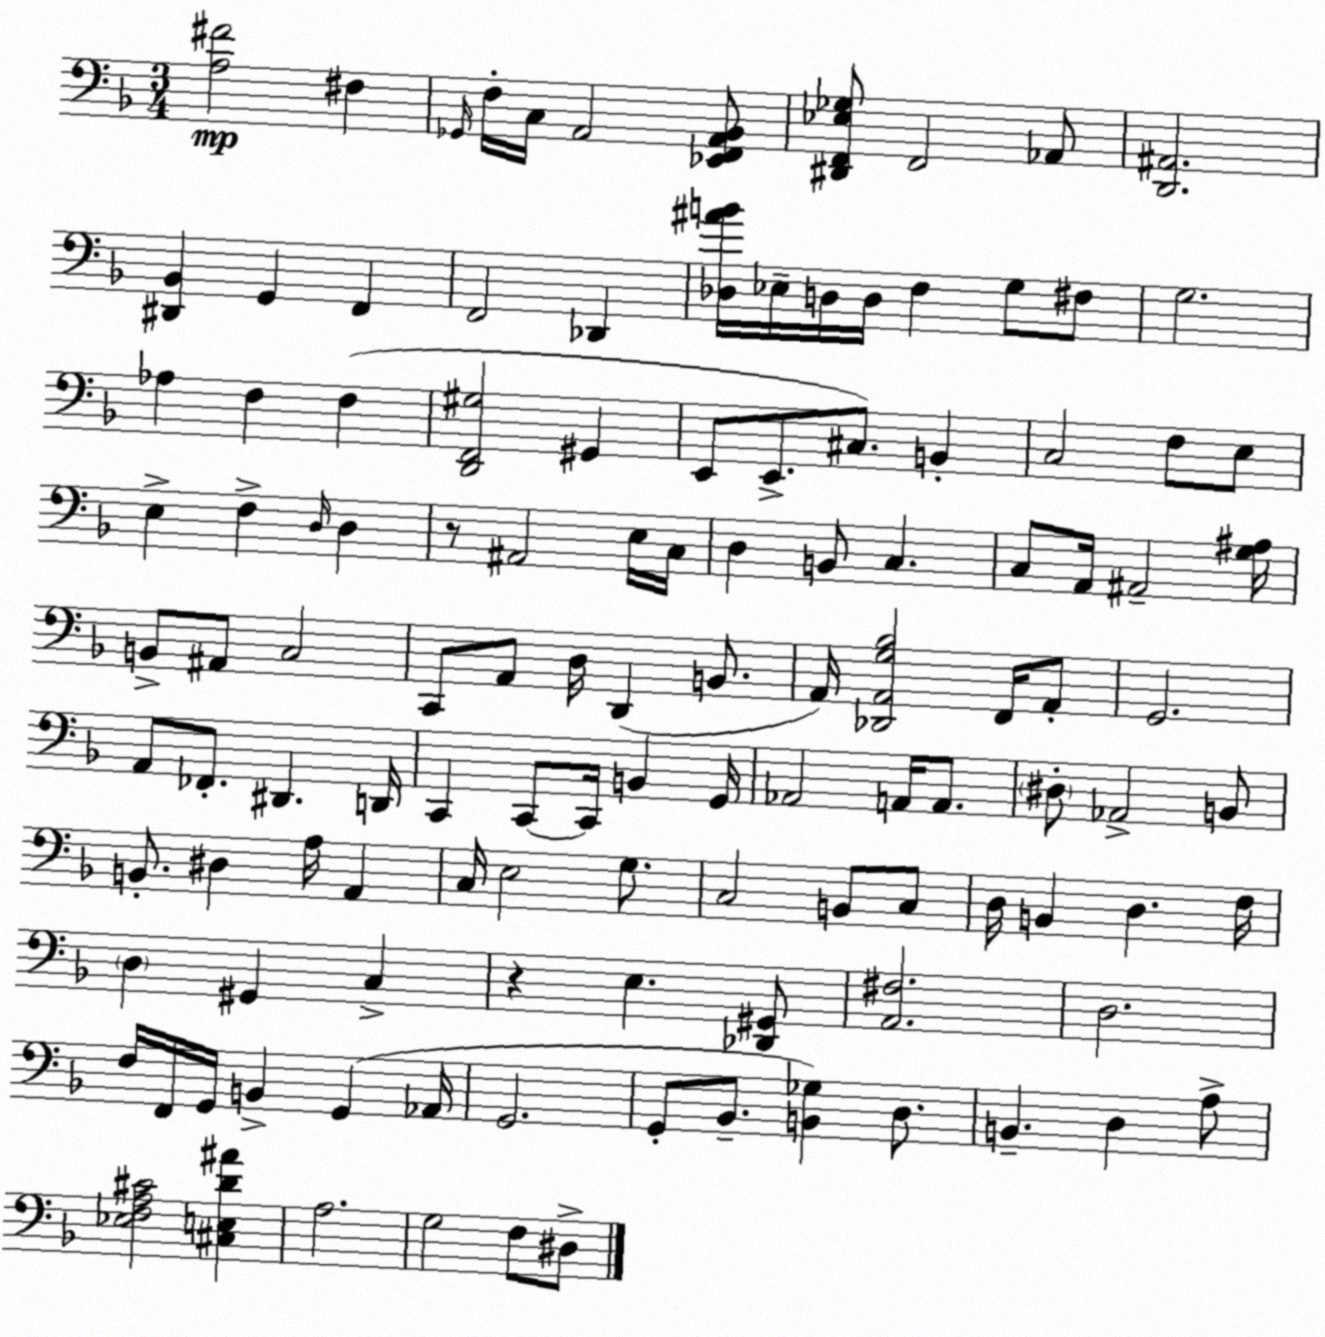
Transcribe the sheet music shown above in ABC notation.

X:1
T:
M:3/4
L:1/8
K:Dm clef=bass
!mp![A,^F]4 ^F,2 | {_G,,/2} .F,/2 C,/2 A,,4 [_E,,F,,A,,B,,] | [^D,,F,,_E,_G,] F,,4 _A,, | [D,,^A,,]6 |
[^D,,B,,]2 G,,2 F,,2 | F,,4 _D,,2 | [_D,^A=B]/2 !tenuto!_E,/2 =D,/2 =D,/2 F,2 G, ^F, | G,6 |
_A,2 F,2 (F,2 | [D,,F,,^G,]4 ^G,,2 | E,, !accent!E,,3/2 ^C,3/2) .=B,,2 | C,4 F, E, |
!accent!E,2 !accent!F,2 {D,/2} D,2 | z ^A,,4 E,/2 C,/2 | D,2 =B,, C,3 | C, A,,/2 !tenuto!^A,,4 [G,^A,]/2 |
!accent!=B,, ^A,, C,4 | C,, A,, D,/2 (D,,2 =B,,3/2 | A,,/2) [_D,,A,,G,B,]4 F,,/2 .A,, | G,,6 |
A,, ._F,,3/2 ^D,,3 =D,,/2 | C,,2 C,,- C,,/2 =B,,2 G,,/2 | _A,,4 =A,,/2 =A,,3/2 | .^D, !accent!_A,,4 =B,, |
.=B,,3/2 ^D,2 A,/2 A,,2 | C,/2 E,4 G,3/2 | C,4 =B,, C, | D,/2 =B,,2 D,3 F,/2 |
D,2 ^G,,2 !accent!C,2 | z2 E,3 [_D,,^G,,] | [A,,^F,]6 | D,6 |
F,/2 F,,/2 G,,/2 !accent!=B,,2 (G,,2 _A,,/2 | G,,6 | .G,, !tenuto!B,,3/2 [=B,,_G,]2) D,3/2 | !tenuto!=B,,3 D,2 !accent!A, |
[_E,F,A,^C]4 [^C,=E,D^A]2 | A,6 | G,4 F, !accent!^D, |]